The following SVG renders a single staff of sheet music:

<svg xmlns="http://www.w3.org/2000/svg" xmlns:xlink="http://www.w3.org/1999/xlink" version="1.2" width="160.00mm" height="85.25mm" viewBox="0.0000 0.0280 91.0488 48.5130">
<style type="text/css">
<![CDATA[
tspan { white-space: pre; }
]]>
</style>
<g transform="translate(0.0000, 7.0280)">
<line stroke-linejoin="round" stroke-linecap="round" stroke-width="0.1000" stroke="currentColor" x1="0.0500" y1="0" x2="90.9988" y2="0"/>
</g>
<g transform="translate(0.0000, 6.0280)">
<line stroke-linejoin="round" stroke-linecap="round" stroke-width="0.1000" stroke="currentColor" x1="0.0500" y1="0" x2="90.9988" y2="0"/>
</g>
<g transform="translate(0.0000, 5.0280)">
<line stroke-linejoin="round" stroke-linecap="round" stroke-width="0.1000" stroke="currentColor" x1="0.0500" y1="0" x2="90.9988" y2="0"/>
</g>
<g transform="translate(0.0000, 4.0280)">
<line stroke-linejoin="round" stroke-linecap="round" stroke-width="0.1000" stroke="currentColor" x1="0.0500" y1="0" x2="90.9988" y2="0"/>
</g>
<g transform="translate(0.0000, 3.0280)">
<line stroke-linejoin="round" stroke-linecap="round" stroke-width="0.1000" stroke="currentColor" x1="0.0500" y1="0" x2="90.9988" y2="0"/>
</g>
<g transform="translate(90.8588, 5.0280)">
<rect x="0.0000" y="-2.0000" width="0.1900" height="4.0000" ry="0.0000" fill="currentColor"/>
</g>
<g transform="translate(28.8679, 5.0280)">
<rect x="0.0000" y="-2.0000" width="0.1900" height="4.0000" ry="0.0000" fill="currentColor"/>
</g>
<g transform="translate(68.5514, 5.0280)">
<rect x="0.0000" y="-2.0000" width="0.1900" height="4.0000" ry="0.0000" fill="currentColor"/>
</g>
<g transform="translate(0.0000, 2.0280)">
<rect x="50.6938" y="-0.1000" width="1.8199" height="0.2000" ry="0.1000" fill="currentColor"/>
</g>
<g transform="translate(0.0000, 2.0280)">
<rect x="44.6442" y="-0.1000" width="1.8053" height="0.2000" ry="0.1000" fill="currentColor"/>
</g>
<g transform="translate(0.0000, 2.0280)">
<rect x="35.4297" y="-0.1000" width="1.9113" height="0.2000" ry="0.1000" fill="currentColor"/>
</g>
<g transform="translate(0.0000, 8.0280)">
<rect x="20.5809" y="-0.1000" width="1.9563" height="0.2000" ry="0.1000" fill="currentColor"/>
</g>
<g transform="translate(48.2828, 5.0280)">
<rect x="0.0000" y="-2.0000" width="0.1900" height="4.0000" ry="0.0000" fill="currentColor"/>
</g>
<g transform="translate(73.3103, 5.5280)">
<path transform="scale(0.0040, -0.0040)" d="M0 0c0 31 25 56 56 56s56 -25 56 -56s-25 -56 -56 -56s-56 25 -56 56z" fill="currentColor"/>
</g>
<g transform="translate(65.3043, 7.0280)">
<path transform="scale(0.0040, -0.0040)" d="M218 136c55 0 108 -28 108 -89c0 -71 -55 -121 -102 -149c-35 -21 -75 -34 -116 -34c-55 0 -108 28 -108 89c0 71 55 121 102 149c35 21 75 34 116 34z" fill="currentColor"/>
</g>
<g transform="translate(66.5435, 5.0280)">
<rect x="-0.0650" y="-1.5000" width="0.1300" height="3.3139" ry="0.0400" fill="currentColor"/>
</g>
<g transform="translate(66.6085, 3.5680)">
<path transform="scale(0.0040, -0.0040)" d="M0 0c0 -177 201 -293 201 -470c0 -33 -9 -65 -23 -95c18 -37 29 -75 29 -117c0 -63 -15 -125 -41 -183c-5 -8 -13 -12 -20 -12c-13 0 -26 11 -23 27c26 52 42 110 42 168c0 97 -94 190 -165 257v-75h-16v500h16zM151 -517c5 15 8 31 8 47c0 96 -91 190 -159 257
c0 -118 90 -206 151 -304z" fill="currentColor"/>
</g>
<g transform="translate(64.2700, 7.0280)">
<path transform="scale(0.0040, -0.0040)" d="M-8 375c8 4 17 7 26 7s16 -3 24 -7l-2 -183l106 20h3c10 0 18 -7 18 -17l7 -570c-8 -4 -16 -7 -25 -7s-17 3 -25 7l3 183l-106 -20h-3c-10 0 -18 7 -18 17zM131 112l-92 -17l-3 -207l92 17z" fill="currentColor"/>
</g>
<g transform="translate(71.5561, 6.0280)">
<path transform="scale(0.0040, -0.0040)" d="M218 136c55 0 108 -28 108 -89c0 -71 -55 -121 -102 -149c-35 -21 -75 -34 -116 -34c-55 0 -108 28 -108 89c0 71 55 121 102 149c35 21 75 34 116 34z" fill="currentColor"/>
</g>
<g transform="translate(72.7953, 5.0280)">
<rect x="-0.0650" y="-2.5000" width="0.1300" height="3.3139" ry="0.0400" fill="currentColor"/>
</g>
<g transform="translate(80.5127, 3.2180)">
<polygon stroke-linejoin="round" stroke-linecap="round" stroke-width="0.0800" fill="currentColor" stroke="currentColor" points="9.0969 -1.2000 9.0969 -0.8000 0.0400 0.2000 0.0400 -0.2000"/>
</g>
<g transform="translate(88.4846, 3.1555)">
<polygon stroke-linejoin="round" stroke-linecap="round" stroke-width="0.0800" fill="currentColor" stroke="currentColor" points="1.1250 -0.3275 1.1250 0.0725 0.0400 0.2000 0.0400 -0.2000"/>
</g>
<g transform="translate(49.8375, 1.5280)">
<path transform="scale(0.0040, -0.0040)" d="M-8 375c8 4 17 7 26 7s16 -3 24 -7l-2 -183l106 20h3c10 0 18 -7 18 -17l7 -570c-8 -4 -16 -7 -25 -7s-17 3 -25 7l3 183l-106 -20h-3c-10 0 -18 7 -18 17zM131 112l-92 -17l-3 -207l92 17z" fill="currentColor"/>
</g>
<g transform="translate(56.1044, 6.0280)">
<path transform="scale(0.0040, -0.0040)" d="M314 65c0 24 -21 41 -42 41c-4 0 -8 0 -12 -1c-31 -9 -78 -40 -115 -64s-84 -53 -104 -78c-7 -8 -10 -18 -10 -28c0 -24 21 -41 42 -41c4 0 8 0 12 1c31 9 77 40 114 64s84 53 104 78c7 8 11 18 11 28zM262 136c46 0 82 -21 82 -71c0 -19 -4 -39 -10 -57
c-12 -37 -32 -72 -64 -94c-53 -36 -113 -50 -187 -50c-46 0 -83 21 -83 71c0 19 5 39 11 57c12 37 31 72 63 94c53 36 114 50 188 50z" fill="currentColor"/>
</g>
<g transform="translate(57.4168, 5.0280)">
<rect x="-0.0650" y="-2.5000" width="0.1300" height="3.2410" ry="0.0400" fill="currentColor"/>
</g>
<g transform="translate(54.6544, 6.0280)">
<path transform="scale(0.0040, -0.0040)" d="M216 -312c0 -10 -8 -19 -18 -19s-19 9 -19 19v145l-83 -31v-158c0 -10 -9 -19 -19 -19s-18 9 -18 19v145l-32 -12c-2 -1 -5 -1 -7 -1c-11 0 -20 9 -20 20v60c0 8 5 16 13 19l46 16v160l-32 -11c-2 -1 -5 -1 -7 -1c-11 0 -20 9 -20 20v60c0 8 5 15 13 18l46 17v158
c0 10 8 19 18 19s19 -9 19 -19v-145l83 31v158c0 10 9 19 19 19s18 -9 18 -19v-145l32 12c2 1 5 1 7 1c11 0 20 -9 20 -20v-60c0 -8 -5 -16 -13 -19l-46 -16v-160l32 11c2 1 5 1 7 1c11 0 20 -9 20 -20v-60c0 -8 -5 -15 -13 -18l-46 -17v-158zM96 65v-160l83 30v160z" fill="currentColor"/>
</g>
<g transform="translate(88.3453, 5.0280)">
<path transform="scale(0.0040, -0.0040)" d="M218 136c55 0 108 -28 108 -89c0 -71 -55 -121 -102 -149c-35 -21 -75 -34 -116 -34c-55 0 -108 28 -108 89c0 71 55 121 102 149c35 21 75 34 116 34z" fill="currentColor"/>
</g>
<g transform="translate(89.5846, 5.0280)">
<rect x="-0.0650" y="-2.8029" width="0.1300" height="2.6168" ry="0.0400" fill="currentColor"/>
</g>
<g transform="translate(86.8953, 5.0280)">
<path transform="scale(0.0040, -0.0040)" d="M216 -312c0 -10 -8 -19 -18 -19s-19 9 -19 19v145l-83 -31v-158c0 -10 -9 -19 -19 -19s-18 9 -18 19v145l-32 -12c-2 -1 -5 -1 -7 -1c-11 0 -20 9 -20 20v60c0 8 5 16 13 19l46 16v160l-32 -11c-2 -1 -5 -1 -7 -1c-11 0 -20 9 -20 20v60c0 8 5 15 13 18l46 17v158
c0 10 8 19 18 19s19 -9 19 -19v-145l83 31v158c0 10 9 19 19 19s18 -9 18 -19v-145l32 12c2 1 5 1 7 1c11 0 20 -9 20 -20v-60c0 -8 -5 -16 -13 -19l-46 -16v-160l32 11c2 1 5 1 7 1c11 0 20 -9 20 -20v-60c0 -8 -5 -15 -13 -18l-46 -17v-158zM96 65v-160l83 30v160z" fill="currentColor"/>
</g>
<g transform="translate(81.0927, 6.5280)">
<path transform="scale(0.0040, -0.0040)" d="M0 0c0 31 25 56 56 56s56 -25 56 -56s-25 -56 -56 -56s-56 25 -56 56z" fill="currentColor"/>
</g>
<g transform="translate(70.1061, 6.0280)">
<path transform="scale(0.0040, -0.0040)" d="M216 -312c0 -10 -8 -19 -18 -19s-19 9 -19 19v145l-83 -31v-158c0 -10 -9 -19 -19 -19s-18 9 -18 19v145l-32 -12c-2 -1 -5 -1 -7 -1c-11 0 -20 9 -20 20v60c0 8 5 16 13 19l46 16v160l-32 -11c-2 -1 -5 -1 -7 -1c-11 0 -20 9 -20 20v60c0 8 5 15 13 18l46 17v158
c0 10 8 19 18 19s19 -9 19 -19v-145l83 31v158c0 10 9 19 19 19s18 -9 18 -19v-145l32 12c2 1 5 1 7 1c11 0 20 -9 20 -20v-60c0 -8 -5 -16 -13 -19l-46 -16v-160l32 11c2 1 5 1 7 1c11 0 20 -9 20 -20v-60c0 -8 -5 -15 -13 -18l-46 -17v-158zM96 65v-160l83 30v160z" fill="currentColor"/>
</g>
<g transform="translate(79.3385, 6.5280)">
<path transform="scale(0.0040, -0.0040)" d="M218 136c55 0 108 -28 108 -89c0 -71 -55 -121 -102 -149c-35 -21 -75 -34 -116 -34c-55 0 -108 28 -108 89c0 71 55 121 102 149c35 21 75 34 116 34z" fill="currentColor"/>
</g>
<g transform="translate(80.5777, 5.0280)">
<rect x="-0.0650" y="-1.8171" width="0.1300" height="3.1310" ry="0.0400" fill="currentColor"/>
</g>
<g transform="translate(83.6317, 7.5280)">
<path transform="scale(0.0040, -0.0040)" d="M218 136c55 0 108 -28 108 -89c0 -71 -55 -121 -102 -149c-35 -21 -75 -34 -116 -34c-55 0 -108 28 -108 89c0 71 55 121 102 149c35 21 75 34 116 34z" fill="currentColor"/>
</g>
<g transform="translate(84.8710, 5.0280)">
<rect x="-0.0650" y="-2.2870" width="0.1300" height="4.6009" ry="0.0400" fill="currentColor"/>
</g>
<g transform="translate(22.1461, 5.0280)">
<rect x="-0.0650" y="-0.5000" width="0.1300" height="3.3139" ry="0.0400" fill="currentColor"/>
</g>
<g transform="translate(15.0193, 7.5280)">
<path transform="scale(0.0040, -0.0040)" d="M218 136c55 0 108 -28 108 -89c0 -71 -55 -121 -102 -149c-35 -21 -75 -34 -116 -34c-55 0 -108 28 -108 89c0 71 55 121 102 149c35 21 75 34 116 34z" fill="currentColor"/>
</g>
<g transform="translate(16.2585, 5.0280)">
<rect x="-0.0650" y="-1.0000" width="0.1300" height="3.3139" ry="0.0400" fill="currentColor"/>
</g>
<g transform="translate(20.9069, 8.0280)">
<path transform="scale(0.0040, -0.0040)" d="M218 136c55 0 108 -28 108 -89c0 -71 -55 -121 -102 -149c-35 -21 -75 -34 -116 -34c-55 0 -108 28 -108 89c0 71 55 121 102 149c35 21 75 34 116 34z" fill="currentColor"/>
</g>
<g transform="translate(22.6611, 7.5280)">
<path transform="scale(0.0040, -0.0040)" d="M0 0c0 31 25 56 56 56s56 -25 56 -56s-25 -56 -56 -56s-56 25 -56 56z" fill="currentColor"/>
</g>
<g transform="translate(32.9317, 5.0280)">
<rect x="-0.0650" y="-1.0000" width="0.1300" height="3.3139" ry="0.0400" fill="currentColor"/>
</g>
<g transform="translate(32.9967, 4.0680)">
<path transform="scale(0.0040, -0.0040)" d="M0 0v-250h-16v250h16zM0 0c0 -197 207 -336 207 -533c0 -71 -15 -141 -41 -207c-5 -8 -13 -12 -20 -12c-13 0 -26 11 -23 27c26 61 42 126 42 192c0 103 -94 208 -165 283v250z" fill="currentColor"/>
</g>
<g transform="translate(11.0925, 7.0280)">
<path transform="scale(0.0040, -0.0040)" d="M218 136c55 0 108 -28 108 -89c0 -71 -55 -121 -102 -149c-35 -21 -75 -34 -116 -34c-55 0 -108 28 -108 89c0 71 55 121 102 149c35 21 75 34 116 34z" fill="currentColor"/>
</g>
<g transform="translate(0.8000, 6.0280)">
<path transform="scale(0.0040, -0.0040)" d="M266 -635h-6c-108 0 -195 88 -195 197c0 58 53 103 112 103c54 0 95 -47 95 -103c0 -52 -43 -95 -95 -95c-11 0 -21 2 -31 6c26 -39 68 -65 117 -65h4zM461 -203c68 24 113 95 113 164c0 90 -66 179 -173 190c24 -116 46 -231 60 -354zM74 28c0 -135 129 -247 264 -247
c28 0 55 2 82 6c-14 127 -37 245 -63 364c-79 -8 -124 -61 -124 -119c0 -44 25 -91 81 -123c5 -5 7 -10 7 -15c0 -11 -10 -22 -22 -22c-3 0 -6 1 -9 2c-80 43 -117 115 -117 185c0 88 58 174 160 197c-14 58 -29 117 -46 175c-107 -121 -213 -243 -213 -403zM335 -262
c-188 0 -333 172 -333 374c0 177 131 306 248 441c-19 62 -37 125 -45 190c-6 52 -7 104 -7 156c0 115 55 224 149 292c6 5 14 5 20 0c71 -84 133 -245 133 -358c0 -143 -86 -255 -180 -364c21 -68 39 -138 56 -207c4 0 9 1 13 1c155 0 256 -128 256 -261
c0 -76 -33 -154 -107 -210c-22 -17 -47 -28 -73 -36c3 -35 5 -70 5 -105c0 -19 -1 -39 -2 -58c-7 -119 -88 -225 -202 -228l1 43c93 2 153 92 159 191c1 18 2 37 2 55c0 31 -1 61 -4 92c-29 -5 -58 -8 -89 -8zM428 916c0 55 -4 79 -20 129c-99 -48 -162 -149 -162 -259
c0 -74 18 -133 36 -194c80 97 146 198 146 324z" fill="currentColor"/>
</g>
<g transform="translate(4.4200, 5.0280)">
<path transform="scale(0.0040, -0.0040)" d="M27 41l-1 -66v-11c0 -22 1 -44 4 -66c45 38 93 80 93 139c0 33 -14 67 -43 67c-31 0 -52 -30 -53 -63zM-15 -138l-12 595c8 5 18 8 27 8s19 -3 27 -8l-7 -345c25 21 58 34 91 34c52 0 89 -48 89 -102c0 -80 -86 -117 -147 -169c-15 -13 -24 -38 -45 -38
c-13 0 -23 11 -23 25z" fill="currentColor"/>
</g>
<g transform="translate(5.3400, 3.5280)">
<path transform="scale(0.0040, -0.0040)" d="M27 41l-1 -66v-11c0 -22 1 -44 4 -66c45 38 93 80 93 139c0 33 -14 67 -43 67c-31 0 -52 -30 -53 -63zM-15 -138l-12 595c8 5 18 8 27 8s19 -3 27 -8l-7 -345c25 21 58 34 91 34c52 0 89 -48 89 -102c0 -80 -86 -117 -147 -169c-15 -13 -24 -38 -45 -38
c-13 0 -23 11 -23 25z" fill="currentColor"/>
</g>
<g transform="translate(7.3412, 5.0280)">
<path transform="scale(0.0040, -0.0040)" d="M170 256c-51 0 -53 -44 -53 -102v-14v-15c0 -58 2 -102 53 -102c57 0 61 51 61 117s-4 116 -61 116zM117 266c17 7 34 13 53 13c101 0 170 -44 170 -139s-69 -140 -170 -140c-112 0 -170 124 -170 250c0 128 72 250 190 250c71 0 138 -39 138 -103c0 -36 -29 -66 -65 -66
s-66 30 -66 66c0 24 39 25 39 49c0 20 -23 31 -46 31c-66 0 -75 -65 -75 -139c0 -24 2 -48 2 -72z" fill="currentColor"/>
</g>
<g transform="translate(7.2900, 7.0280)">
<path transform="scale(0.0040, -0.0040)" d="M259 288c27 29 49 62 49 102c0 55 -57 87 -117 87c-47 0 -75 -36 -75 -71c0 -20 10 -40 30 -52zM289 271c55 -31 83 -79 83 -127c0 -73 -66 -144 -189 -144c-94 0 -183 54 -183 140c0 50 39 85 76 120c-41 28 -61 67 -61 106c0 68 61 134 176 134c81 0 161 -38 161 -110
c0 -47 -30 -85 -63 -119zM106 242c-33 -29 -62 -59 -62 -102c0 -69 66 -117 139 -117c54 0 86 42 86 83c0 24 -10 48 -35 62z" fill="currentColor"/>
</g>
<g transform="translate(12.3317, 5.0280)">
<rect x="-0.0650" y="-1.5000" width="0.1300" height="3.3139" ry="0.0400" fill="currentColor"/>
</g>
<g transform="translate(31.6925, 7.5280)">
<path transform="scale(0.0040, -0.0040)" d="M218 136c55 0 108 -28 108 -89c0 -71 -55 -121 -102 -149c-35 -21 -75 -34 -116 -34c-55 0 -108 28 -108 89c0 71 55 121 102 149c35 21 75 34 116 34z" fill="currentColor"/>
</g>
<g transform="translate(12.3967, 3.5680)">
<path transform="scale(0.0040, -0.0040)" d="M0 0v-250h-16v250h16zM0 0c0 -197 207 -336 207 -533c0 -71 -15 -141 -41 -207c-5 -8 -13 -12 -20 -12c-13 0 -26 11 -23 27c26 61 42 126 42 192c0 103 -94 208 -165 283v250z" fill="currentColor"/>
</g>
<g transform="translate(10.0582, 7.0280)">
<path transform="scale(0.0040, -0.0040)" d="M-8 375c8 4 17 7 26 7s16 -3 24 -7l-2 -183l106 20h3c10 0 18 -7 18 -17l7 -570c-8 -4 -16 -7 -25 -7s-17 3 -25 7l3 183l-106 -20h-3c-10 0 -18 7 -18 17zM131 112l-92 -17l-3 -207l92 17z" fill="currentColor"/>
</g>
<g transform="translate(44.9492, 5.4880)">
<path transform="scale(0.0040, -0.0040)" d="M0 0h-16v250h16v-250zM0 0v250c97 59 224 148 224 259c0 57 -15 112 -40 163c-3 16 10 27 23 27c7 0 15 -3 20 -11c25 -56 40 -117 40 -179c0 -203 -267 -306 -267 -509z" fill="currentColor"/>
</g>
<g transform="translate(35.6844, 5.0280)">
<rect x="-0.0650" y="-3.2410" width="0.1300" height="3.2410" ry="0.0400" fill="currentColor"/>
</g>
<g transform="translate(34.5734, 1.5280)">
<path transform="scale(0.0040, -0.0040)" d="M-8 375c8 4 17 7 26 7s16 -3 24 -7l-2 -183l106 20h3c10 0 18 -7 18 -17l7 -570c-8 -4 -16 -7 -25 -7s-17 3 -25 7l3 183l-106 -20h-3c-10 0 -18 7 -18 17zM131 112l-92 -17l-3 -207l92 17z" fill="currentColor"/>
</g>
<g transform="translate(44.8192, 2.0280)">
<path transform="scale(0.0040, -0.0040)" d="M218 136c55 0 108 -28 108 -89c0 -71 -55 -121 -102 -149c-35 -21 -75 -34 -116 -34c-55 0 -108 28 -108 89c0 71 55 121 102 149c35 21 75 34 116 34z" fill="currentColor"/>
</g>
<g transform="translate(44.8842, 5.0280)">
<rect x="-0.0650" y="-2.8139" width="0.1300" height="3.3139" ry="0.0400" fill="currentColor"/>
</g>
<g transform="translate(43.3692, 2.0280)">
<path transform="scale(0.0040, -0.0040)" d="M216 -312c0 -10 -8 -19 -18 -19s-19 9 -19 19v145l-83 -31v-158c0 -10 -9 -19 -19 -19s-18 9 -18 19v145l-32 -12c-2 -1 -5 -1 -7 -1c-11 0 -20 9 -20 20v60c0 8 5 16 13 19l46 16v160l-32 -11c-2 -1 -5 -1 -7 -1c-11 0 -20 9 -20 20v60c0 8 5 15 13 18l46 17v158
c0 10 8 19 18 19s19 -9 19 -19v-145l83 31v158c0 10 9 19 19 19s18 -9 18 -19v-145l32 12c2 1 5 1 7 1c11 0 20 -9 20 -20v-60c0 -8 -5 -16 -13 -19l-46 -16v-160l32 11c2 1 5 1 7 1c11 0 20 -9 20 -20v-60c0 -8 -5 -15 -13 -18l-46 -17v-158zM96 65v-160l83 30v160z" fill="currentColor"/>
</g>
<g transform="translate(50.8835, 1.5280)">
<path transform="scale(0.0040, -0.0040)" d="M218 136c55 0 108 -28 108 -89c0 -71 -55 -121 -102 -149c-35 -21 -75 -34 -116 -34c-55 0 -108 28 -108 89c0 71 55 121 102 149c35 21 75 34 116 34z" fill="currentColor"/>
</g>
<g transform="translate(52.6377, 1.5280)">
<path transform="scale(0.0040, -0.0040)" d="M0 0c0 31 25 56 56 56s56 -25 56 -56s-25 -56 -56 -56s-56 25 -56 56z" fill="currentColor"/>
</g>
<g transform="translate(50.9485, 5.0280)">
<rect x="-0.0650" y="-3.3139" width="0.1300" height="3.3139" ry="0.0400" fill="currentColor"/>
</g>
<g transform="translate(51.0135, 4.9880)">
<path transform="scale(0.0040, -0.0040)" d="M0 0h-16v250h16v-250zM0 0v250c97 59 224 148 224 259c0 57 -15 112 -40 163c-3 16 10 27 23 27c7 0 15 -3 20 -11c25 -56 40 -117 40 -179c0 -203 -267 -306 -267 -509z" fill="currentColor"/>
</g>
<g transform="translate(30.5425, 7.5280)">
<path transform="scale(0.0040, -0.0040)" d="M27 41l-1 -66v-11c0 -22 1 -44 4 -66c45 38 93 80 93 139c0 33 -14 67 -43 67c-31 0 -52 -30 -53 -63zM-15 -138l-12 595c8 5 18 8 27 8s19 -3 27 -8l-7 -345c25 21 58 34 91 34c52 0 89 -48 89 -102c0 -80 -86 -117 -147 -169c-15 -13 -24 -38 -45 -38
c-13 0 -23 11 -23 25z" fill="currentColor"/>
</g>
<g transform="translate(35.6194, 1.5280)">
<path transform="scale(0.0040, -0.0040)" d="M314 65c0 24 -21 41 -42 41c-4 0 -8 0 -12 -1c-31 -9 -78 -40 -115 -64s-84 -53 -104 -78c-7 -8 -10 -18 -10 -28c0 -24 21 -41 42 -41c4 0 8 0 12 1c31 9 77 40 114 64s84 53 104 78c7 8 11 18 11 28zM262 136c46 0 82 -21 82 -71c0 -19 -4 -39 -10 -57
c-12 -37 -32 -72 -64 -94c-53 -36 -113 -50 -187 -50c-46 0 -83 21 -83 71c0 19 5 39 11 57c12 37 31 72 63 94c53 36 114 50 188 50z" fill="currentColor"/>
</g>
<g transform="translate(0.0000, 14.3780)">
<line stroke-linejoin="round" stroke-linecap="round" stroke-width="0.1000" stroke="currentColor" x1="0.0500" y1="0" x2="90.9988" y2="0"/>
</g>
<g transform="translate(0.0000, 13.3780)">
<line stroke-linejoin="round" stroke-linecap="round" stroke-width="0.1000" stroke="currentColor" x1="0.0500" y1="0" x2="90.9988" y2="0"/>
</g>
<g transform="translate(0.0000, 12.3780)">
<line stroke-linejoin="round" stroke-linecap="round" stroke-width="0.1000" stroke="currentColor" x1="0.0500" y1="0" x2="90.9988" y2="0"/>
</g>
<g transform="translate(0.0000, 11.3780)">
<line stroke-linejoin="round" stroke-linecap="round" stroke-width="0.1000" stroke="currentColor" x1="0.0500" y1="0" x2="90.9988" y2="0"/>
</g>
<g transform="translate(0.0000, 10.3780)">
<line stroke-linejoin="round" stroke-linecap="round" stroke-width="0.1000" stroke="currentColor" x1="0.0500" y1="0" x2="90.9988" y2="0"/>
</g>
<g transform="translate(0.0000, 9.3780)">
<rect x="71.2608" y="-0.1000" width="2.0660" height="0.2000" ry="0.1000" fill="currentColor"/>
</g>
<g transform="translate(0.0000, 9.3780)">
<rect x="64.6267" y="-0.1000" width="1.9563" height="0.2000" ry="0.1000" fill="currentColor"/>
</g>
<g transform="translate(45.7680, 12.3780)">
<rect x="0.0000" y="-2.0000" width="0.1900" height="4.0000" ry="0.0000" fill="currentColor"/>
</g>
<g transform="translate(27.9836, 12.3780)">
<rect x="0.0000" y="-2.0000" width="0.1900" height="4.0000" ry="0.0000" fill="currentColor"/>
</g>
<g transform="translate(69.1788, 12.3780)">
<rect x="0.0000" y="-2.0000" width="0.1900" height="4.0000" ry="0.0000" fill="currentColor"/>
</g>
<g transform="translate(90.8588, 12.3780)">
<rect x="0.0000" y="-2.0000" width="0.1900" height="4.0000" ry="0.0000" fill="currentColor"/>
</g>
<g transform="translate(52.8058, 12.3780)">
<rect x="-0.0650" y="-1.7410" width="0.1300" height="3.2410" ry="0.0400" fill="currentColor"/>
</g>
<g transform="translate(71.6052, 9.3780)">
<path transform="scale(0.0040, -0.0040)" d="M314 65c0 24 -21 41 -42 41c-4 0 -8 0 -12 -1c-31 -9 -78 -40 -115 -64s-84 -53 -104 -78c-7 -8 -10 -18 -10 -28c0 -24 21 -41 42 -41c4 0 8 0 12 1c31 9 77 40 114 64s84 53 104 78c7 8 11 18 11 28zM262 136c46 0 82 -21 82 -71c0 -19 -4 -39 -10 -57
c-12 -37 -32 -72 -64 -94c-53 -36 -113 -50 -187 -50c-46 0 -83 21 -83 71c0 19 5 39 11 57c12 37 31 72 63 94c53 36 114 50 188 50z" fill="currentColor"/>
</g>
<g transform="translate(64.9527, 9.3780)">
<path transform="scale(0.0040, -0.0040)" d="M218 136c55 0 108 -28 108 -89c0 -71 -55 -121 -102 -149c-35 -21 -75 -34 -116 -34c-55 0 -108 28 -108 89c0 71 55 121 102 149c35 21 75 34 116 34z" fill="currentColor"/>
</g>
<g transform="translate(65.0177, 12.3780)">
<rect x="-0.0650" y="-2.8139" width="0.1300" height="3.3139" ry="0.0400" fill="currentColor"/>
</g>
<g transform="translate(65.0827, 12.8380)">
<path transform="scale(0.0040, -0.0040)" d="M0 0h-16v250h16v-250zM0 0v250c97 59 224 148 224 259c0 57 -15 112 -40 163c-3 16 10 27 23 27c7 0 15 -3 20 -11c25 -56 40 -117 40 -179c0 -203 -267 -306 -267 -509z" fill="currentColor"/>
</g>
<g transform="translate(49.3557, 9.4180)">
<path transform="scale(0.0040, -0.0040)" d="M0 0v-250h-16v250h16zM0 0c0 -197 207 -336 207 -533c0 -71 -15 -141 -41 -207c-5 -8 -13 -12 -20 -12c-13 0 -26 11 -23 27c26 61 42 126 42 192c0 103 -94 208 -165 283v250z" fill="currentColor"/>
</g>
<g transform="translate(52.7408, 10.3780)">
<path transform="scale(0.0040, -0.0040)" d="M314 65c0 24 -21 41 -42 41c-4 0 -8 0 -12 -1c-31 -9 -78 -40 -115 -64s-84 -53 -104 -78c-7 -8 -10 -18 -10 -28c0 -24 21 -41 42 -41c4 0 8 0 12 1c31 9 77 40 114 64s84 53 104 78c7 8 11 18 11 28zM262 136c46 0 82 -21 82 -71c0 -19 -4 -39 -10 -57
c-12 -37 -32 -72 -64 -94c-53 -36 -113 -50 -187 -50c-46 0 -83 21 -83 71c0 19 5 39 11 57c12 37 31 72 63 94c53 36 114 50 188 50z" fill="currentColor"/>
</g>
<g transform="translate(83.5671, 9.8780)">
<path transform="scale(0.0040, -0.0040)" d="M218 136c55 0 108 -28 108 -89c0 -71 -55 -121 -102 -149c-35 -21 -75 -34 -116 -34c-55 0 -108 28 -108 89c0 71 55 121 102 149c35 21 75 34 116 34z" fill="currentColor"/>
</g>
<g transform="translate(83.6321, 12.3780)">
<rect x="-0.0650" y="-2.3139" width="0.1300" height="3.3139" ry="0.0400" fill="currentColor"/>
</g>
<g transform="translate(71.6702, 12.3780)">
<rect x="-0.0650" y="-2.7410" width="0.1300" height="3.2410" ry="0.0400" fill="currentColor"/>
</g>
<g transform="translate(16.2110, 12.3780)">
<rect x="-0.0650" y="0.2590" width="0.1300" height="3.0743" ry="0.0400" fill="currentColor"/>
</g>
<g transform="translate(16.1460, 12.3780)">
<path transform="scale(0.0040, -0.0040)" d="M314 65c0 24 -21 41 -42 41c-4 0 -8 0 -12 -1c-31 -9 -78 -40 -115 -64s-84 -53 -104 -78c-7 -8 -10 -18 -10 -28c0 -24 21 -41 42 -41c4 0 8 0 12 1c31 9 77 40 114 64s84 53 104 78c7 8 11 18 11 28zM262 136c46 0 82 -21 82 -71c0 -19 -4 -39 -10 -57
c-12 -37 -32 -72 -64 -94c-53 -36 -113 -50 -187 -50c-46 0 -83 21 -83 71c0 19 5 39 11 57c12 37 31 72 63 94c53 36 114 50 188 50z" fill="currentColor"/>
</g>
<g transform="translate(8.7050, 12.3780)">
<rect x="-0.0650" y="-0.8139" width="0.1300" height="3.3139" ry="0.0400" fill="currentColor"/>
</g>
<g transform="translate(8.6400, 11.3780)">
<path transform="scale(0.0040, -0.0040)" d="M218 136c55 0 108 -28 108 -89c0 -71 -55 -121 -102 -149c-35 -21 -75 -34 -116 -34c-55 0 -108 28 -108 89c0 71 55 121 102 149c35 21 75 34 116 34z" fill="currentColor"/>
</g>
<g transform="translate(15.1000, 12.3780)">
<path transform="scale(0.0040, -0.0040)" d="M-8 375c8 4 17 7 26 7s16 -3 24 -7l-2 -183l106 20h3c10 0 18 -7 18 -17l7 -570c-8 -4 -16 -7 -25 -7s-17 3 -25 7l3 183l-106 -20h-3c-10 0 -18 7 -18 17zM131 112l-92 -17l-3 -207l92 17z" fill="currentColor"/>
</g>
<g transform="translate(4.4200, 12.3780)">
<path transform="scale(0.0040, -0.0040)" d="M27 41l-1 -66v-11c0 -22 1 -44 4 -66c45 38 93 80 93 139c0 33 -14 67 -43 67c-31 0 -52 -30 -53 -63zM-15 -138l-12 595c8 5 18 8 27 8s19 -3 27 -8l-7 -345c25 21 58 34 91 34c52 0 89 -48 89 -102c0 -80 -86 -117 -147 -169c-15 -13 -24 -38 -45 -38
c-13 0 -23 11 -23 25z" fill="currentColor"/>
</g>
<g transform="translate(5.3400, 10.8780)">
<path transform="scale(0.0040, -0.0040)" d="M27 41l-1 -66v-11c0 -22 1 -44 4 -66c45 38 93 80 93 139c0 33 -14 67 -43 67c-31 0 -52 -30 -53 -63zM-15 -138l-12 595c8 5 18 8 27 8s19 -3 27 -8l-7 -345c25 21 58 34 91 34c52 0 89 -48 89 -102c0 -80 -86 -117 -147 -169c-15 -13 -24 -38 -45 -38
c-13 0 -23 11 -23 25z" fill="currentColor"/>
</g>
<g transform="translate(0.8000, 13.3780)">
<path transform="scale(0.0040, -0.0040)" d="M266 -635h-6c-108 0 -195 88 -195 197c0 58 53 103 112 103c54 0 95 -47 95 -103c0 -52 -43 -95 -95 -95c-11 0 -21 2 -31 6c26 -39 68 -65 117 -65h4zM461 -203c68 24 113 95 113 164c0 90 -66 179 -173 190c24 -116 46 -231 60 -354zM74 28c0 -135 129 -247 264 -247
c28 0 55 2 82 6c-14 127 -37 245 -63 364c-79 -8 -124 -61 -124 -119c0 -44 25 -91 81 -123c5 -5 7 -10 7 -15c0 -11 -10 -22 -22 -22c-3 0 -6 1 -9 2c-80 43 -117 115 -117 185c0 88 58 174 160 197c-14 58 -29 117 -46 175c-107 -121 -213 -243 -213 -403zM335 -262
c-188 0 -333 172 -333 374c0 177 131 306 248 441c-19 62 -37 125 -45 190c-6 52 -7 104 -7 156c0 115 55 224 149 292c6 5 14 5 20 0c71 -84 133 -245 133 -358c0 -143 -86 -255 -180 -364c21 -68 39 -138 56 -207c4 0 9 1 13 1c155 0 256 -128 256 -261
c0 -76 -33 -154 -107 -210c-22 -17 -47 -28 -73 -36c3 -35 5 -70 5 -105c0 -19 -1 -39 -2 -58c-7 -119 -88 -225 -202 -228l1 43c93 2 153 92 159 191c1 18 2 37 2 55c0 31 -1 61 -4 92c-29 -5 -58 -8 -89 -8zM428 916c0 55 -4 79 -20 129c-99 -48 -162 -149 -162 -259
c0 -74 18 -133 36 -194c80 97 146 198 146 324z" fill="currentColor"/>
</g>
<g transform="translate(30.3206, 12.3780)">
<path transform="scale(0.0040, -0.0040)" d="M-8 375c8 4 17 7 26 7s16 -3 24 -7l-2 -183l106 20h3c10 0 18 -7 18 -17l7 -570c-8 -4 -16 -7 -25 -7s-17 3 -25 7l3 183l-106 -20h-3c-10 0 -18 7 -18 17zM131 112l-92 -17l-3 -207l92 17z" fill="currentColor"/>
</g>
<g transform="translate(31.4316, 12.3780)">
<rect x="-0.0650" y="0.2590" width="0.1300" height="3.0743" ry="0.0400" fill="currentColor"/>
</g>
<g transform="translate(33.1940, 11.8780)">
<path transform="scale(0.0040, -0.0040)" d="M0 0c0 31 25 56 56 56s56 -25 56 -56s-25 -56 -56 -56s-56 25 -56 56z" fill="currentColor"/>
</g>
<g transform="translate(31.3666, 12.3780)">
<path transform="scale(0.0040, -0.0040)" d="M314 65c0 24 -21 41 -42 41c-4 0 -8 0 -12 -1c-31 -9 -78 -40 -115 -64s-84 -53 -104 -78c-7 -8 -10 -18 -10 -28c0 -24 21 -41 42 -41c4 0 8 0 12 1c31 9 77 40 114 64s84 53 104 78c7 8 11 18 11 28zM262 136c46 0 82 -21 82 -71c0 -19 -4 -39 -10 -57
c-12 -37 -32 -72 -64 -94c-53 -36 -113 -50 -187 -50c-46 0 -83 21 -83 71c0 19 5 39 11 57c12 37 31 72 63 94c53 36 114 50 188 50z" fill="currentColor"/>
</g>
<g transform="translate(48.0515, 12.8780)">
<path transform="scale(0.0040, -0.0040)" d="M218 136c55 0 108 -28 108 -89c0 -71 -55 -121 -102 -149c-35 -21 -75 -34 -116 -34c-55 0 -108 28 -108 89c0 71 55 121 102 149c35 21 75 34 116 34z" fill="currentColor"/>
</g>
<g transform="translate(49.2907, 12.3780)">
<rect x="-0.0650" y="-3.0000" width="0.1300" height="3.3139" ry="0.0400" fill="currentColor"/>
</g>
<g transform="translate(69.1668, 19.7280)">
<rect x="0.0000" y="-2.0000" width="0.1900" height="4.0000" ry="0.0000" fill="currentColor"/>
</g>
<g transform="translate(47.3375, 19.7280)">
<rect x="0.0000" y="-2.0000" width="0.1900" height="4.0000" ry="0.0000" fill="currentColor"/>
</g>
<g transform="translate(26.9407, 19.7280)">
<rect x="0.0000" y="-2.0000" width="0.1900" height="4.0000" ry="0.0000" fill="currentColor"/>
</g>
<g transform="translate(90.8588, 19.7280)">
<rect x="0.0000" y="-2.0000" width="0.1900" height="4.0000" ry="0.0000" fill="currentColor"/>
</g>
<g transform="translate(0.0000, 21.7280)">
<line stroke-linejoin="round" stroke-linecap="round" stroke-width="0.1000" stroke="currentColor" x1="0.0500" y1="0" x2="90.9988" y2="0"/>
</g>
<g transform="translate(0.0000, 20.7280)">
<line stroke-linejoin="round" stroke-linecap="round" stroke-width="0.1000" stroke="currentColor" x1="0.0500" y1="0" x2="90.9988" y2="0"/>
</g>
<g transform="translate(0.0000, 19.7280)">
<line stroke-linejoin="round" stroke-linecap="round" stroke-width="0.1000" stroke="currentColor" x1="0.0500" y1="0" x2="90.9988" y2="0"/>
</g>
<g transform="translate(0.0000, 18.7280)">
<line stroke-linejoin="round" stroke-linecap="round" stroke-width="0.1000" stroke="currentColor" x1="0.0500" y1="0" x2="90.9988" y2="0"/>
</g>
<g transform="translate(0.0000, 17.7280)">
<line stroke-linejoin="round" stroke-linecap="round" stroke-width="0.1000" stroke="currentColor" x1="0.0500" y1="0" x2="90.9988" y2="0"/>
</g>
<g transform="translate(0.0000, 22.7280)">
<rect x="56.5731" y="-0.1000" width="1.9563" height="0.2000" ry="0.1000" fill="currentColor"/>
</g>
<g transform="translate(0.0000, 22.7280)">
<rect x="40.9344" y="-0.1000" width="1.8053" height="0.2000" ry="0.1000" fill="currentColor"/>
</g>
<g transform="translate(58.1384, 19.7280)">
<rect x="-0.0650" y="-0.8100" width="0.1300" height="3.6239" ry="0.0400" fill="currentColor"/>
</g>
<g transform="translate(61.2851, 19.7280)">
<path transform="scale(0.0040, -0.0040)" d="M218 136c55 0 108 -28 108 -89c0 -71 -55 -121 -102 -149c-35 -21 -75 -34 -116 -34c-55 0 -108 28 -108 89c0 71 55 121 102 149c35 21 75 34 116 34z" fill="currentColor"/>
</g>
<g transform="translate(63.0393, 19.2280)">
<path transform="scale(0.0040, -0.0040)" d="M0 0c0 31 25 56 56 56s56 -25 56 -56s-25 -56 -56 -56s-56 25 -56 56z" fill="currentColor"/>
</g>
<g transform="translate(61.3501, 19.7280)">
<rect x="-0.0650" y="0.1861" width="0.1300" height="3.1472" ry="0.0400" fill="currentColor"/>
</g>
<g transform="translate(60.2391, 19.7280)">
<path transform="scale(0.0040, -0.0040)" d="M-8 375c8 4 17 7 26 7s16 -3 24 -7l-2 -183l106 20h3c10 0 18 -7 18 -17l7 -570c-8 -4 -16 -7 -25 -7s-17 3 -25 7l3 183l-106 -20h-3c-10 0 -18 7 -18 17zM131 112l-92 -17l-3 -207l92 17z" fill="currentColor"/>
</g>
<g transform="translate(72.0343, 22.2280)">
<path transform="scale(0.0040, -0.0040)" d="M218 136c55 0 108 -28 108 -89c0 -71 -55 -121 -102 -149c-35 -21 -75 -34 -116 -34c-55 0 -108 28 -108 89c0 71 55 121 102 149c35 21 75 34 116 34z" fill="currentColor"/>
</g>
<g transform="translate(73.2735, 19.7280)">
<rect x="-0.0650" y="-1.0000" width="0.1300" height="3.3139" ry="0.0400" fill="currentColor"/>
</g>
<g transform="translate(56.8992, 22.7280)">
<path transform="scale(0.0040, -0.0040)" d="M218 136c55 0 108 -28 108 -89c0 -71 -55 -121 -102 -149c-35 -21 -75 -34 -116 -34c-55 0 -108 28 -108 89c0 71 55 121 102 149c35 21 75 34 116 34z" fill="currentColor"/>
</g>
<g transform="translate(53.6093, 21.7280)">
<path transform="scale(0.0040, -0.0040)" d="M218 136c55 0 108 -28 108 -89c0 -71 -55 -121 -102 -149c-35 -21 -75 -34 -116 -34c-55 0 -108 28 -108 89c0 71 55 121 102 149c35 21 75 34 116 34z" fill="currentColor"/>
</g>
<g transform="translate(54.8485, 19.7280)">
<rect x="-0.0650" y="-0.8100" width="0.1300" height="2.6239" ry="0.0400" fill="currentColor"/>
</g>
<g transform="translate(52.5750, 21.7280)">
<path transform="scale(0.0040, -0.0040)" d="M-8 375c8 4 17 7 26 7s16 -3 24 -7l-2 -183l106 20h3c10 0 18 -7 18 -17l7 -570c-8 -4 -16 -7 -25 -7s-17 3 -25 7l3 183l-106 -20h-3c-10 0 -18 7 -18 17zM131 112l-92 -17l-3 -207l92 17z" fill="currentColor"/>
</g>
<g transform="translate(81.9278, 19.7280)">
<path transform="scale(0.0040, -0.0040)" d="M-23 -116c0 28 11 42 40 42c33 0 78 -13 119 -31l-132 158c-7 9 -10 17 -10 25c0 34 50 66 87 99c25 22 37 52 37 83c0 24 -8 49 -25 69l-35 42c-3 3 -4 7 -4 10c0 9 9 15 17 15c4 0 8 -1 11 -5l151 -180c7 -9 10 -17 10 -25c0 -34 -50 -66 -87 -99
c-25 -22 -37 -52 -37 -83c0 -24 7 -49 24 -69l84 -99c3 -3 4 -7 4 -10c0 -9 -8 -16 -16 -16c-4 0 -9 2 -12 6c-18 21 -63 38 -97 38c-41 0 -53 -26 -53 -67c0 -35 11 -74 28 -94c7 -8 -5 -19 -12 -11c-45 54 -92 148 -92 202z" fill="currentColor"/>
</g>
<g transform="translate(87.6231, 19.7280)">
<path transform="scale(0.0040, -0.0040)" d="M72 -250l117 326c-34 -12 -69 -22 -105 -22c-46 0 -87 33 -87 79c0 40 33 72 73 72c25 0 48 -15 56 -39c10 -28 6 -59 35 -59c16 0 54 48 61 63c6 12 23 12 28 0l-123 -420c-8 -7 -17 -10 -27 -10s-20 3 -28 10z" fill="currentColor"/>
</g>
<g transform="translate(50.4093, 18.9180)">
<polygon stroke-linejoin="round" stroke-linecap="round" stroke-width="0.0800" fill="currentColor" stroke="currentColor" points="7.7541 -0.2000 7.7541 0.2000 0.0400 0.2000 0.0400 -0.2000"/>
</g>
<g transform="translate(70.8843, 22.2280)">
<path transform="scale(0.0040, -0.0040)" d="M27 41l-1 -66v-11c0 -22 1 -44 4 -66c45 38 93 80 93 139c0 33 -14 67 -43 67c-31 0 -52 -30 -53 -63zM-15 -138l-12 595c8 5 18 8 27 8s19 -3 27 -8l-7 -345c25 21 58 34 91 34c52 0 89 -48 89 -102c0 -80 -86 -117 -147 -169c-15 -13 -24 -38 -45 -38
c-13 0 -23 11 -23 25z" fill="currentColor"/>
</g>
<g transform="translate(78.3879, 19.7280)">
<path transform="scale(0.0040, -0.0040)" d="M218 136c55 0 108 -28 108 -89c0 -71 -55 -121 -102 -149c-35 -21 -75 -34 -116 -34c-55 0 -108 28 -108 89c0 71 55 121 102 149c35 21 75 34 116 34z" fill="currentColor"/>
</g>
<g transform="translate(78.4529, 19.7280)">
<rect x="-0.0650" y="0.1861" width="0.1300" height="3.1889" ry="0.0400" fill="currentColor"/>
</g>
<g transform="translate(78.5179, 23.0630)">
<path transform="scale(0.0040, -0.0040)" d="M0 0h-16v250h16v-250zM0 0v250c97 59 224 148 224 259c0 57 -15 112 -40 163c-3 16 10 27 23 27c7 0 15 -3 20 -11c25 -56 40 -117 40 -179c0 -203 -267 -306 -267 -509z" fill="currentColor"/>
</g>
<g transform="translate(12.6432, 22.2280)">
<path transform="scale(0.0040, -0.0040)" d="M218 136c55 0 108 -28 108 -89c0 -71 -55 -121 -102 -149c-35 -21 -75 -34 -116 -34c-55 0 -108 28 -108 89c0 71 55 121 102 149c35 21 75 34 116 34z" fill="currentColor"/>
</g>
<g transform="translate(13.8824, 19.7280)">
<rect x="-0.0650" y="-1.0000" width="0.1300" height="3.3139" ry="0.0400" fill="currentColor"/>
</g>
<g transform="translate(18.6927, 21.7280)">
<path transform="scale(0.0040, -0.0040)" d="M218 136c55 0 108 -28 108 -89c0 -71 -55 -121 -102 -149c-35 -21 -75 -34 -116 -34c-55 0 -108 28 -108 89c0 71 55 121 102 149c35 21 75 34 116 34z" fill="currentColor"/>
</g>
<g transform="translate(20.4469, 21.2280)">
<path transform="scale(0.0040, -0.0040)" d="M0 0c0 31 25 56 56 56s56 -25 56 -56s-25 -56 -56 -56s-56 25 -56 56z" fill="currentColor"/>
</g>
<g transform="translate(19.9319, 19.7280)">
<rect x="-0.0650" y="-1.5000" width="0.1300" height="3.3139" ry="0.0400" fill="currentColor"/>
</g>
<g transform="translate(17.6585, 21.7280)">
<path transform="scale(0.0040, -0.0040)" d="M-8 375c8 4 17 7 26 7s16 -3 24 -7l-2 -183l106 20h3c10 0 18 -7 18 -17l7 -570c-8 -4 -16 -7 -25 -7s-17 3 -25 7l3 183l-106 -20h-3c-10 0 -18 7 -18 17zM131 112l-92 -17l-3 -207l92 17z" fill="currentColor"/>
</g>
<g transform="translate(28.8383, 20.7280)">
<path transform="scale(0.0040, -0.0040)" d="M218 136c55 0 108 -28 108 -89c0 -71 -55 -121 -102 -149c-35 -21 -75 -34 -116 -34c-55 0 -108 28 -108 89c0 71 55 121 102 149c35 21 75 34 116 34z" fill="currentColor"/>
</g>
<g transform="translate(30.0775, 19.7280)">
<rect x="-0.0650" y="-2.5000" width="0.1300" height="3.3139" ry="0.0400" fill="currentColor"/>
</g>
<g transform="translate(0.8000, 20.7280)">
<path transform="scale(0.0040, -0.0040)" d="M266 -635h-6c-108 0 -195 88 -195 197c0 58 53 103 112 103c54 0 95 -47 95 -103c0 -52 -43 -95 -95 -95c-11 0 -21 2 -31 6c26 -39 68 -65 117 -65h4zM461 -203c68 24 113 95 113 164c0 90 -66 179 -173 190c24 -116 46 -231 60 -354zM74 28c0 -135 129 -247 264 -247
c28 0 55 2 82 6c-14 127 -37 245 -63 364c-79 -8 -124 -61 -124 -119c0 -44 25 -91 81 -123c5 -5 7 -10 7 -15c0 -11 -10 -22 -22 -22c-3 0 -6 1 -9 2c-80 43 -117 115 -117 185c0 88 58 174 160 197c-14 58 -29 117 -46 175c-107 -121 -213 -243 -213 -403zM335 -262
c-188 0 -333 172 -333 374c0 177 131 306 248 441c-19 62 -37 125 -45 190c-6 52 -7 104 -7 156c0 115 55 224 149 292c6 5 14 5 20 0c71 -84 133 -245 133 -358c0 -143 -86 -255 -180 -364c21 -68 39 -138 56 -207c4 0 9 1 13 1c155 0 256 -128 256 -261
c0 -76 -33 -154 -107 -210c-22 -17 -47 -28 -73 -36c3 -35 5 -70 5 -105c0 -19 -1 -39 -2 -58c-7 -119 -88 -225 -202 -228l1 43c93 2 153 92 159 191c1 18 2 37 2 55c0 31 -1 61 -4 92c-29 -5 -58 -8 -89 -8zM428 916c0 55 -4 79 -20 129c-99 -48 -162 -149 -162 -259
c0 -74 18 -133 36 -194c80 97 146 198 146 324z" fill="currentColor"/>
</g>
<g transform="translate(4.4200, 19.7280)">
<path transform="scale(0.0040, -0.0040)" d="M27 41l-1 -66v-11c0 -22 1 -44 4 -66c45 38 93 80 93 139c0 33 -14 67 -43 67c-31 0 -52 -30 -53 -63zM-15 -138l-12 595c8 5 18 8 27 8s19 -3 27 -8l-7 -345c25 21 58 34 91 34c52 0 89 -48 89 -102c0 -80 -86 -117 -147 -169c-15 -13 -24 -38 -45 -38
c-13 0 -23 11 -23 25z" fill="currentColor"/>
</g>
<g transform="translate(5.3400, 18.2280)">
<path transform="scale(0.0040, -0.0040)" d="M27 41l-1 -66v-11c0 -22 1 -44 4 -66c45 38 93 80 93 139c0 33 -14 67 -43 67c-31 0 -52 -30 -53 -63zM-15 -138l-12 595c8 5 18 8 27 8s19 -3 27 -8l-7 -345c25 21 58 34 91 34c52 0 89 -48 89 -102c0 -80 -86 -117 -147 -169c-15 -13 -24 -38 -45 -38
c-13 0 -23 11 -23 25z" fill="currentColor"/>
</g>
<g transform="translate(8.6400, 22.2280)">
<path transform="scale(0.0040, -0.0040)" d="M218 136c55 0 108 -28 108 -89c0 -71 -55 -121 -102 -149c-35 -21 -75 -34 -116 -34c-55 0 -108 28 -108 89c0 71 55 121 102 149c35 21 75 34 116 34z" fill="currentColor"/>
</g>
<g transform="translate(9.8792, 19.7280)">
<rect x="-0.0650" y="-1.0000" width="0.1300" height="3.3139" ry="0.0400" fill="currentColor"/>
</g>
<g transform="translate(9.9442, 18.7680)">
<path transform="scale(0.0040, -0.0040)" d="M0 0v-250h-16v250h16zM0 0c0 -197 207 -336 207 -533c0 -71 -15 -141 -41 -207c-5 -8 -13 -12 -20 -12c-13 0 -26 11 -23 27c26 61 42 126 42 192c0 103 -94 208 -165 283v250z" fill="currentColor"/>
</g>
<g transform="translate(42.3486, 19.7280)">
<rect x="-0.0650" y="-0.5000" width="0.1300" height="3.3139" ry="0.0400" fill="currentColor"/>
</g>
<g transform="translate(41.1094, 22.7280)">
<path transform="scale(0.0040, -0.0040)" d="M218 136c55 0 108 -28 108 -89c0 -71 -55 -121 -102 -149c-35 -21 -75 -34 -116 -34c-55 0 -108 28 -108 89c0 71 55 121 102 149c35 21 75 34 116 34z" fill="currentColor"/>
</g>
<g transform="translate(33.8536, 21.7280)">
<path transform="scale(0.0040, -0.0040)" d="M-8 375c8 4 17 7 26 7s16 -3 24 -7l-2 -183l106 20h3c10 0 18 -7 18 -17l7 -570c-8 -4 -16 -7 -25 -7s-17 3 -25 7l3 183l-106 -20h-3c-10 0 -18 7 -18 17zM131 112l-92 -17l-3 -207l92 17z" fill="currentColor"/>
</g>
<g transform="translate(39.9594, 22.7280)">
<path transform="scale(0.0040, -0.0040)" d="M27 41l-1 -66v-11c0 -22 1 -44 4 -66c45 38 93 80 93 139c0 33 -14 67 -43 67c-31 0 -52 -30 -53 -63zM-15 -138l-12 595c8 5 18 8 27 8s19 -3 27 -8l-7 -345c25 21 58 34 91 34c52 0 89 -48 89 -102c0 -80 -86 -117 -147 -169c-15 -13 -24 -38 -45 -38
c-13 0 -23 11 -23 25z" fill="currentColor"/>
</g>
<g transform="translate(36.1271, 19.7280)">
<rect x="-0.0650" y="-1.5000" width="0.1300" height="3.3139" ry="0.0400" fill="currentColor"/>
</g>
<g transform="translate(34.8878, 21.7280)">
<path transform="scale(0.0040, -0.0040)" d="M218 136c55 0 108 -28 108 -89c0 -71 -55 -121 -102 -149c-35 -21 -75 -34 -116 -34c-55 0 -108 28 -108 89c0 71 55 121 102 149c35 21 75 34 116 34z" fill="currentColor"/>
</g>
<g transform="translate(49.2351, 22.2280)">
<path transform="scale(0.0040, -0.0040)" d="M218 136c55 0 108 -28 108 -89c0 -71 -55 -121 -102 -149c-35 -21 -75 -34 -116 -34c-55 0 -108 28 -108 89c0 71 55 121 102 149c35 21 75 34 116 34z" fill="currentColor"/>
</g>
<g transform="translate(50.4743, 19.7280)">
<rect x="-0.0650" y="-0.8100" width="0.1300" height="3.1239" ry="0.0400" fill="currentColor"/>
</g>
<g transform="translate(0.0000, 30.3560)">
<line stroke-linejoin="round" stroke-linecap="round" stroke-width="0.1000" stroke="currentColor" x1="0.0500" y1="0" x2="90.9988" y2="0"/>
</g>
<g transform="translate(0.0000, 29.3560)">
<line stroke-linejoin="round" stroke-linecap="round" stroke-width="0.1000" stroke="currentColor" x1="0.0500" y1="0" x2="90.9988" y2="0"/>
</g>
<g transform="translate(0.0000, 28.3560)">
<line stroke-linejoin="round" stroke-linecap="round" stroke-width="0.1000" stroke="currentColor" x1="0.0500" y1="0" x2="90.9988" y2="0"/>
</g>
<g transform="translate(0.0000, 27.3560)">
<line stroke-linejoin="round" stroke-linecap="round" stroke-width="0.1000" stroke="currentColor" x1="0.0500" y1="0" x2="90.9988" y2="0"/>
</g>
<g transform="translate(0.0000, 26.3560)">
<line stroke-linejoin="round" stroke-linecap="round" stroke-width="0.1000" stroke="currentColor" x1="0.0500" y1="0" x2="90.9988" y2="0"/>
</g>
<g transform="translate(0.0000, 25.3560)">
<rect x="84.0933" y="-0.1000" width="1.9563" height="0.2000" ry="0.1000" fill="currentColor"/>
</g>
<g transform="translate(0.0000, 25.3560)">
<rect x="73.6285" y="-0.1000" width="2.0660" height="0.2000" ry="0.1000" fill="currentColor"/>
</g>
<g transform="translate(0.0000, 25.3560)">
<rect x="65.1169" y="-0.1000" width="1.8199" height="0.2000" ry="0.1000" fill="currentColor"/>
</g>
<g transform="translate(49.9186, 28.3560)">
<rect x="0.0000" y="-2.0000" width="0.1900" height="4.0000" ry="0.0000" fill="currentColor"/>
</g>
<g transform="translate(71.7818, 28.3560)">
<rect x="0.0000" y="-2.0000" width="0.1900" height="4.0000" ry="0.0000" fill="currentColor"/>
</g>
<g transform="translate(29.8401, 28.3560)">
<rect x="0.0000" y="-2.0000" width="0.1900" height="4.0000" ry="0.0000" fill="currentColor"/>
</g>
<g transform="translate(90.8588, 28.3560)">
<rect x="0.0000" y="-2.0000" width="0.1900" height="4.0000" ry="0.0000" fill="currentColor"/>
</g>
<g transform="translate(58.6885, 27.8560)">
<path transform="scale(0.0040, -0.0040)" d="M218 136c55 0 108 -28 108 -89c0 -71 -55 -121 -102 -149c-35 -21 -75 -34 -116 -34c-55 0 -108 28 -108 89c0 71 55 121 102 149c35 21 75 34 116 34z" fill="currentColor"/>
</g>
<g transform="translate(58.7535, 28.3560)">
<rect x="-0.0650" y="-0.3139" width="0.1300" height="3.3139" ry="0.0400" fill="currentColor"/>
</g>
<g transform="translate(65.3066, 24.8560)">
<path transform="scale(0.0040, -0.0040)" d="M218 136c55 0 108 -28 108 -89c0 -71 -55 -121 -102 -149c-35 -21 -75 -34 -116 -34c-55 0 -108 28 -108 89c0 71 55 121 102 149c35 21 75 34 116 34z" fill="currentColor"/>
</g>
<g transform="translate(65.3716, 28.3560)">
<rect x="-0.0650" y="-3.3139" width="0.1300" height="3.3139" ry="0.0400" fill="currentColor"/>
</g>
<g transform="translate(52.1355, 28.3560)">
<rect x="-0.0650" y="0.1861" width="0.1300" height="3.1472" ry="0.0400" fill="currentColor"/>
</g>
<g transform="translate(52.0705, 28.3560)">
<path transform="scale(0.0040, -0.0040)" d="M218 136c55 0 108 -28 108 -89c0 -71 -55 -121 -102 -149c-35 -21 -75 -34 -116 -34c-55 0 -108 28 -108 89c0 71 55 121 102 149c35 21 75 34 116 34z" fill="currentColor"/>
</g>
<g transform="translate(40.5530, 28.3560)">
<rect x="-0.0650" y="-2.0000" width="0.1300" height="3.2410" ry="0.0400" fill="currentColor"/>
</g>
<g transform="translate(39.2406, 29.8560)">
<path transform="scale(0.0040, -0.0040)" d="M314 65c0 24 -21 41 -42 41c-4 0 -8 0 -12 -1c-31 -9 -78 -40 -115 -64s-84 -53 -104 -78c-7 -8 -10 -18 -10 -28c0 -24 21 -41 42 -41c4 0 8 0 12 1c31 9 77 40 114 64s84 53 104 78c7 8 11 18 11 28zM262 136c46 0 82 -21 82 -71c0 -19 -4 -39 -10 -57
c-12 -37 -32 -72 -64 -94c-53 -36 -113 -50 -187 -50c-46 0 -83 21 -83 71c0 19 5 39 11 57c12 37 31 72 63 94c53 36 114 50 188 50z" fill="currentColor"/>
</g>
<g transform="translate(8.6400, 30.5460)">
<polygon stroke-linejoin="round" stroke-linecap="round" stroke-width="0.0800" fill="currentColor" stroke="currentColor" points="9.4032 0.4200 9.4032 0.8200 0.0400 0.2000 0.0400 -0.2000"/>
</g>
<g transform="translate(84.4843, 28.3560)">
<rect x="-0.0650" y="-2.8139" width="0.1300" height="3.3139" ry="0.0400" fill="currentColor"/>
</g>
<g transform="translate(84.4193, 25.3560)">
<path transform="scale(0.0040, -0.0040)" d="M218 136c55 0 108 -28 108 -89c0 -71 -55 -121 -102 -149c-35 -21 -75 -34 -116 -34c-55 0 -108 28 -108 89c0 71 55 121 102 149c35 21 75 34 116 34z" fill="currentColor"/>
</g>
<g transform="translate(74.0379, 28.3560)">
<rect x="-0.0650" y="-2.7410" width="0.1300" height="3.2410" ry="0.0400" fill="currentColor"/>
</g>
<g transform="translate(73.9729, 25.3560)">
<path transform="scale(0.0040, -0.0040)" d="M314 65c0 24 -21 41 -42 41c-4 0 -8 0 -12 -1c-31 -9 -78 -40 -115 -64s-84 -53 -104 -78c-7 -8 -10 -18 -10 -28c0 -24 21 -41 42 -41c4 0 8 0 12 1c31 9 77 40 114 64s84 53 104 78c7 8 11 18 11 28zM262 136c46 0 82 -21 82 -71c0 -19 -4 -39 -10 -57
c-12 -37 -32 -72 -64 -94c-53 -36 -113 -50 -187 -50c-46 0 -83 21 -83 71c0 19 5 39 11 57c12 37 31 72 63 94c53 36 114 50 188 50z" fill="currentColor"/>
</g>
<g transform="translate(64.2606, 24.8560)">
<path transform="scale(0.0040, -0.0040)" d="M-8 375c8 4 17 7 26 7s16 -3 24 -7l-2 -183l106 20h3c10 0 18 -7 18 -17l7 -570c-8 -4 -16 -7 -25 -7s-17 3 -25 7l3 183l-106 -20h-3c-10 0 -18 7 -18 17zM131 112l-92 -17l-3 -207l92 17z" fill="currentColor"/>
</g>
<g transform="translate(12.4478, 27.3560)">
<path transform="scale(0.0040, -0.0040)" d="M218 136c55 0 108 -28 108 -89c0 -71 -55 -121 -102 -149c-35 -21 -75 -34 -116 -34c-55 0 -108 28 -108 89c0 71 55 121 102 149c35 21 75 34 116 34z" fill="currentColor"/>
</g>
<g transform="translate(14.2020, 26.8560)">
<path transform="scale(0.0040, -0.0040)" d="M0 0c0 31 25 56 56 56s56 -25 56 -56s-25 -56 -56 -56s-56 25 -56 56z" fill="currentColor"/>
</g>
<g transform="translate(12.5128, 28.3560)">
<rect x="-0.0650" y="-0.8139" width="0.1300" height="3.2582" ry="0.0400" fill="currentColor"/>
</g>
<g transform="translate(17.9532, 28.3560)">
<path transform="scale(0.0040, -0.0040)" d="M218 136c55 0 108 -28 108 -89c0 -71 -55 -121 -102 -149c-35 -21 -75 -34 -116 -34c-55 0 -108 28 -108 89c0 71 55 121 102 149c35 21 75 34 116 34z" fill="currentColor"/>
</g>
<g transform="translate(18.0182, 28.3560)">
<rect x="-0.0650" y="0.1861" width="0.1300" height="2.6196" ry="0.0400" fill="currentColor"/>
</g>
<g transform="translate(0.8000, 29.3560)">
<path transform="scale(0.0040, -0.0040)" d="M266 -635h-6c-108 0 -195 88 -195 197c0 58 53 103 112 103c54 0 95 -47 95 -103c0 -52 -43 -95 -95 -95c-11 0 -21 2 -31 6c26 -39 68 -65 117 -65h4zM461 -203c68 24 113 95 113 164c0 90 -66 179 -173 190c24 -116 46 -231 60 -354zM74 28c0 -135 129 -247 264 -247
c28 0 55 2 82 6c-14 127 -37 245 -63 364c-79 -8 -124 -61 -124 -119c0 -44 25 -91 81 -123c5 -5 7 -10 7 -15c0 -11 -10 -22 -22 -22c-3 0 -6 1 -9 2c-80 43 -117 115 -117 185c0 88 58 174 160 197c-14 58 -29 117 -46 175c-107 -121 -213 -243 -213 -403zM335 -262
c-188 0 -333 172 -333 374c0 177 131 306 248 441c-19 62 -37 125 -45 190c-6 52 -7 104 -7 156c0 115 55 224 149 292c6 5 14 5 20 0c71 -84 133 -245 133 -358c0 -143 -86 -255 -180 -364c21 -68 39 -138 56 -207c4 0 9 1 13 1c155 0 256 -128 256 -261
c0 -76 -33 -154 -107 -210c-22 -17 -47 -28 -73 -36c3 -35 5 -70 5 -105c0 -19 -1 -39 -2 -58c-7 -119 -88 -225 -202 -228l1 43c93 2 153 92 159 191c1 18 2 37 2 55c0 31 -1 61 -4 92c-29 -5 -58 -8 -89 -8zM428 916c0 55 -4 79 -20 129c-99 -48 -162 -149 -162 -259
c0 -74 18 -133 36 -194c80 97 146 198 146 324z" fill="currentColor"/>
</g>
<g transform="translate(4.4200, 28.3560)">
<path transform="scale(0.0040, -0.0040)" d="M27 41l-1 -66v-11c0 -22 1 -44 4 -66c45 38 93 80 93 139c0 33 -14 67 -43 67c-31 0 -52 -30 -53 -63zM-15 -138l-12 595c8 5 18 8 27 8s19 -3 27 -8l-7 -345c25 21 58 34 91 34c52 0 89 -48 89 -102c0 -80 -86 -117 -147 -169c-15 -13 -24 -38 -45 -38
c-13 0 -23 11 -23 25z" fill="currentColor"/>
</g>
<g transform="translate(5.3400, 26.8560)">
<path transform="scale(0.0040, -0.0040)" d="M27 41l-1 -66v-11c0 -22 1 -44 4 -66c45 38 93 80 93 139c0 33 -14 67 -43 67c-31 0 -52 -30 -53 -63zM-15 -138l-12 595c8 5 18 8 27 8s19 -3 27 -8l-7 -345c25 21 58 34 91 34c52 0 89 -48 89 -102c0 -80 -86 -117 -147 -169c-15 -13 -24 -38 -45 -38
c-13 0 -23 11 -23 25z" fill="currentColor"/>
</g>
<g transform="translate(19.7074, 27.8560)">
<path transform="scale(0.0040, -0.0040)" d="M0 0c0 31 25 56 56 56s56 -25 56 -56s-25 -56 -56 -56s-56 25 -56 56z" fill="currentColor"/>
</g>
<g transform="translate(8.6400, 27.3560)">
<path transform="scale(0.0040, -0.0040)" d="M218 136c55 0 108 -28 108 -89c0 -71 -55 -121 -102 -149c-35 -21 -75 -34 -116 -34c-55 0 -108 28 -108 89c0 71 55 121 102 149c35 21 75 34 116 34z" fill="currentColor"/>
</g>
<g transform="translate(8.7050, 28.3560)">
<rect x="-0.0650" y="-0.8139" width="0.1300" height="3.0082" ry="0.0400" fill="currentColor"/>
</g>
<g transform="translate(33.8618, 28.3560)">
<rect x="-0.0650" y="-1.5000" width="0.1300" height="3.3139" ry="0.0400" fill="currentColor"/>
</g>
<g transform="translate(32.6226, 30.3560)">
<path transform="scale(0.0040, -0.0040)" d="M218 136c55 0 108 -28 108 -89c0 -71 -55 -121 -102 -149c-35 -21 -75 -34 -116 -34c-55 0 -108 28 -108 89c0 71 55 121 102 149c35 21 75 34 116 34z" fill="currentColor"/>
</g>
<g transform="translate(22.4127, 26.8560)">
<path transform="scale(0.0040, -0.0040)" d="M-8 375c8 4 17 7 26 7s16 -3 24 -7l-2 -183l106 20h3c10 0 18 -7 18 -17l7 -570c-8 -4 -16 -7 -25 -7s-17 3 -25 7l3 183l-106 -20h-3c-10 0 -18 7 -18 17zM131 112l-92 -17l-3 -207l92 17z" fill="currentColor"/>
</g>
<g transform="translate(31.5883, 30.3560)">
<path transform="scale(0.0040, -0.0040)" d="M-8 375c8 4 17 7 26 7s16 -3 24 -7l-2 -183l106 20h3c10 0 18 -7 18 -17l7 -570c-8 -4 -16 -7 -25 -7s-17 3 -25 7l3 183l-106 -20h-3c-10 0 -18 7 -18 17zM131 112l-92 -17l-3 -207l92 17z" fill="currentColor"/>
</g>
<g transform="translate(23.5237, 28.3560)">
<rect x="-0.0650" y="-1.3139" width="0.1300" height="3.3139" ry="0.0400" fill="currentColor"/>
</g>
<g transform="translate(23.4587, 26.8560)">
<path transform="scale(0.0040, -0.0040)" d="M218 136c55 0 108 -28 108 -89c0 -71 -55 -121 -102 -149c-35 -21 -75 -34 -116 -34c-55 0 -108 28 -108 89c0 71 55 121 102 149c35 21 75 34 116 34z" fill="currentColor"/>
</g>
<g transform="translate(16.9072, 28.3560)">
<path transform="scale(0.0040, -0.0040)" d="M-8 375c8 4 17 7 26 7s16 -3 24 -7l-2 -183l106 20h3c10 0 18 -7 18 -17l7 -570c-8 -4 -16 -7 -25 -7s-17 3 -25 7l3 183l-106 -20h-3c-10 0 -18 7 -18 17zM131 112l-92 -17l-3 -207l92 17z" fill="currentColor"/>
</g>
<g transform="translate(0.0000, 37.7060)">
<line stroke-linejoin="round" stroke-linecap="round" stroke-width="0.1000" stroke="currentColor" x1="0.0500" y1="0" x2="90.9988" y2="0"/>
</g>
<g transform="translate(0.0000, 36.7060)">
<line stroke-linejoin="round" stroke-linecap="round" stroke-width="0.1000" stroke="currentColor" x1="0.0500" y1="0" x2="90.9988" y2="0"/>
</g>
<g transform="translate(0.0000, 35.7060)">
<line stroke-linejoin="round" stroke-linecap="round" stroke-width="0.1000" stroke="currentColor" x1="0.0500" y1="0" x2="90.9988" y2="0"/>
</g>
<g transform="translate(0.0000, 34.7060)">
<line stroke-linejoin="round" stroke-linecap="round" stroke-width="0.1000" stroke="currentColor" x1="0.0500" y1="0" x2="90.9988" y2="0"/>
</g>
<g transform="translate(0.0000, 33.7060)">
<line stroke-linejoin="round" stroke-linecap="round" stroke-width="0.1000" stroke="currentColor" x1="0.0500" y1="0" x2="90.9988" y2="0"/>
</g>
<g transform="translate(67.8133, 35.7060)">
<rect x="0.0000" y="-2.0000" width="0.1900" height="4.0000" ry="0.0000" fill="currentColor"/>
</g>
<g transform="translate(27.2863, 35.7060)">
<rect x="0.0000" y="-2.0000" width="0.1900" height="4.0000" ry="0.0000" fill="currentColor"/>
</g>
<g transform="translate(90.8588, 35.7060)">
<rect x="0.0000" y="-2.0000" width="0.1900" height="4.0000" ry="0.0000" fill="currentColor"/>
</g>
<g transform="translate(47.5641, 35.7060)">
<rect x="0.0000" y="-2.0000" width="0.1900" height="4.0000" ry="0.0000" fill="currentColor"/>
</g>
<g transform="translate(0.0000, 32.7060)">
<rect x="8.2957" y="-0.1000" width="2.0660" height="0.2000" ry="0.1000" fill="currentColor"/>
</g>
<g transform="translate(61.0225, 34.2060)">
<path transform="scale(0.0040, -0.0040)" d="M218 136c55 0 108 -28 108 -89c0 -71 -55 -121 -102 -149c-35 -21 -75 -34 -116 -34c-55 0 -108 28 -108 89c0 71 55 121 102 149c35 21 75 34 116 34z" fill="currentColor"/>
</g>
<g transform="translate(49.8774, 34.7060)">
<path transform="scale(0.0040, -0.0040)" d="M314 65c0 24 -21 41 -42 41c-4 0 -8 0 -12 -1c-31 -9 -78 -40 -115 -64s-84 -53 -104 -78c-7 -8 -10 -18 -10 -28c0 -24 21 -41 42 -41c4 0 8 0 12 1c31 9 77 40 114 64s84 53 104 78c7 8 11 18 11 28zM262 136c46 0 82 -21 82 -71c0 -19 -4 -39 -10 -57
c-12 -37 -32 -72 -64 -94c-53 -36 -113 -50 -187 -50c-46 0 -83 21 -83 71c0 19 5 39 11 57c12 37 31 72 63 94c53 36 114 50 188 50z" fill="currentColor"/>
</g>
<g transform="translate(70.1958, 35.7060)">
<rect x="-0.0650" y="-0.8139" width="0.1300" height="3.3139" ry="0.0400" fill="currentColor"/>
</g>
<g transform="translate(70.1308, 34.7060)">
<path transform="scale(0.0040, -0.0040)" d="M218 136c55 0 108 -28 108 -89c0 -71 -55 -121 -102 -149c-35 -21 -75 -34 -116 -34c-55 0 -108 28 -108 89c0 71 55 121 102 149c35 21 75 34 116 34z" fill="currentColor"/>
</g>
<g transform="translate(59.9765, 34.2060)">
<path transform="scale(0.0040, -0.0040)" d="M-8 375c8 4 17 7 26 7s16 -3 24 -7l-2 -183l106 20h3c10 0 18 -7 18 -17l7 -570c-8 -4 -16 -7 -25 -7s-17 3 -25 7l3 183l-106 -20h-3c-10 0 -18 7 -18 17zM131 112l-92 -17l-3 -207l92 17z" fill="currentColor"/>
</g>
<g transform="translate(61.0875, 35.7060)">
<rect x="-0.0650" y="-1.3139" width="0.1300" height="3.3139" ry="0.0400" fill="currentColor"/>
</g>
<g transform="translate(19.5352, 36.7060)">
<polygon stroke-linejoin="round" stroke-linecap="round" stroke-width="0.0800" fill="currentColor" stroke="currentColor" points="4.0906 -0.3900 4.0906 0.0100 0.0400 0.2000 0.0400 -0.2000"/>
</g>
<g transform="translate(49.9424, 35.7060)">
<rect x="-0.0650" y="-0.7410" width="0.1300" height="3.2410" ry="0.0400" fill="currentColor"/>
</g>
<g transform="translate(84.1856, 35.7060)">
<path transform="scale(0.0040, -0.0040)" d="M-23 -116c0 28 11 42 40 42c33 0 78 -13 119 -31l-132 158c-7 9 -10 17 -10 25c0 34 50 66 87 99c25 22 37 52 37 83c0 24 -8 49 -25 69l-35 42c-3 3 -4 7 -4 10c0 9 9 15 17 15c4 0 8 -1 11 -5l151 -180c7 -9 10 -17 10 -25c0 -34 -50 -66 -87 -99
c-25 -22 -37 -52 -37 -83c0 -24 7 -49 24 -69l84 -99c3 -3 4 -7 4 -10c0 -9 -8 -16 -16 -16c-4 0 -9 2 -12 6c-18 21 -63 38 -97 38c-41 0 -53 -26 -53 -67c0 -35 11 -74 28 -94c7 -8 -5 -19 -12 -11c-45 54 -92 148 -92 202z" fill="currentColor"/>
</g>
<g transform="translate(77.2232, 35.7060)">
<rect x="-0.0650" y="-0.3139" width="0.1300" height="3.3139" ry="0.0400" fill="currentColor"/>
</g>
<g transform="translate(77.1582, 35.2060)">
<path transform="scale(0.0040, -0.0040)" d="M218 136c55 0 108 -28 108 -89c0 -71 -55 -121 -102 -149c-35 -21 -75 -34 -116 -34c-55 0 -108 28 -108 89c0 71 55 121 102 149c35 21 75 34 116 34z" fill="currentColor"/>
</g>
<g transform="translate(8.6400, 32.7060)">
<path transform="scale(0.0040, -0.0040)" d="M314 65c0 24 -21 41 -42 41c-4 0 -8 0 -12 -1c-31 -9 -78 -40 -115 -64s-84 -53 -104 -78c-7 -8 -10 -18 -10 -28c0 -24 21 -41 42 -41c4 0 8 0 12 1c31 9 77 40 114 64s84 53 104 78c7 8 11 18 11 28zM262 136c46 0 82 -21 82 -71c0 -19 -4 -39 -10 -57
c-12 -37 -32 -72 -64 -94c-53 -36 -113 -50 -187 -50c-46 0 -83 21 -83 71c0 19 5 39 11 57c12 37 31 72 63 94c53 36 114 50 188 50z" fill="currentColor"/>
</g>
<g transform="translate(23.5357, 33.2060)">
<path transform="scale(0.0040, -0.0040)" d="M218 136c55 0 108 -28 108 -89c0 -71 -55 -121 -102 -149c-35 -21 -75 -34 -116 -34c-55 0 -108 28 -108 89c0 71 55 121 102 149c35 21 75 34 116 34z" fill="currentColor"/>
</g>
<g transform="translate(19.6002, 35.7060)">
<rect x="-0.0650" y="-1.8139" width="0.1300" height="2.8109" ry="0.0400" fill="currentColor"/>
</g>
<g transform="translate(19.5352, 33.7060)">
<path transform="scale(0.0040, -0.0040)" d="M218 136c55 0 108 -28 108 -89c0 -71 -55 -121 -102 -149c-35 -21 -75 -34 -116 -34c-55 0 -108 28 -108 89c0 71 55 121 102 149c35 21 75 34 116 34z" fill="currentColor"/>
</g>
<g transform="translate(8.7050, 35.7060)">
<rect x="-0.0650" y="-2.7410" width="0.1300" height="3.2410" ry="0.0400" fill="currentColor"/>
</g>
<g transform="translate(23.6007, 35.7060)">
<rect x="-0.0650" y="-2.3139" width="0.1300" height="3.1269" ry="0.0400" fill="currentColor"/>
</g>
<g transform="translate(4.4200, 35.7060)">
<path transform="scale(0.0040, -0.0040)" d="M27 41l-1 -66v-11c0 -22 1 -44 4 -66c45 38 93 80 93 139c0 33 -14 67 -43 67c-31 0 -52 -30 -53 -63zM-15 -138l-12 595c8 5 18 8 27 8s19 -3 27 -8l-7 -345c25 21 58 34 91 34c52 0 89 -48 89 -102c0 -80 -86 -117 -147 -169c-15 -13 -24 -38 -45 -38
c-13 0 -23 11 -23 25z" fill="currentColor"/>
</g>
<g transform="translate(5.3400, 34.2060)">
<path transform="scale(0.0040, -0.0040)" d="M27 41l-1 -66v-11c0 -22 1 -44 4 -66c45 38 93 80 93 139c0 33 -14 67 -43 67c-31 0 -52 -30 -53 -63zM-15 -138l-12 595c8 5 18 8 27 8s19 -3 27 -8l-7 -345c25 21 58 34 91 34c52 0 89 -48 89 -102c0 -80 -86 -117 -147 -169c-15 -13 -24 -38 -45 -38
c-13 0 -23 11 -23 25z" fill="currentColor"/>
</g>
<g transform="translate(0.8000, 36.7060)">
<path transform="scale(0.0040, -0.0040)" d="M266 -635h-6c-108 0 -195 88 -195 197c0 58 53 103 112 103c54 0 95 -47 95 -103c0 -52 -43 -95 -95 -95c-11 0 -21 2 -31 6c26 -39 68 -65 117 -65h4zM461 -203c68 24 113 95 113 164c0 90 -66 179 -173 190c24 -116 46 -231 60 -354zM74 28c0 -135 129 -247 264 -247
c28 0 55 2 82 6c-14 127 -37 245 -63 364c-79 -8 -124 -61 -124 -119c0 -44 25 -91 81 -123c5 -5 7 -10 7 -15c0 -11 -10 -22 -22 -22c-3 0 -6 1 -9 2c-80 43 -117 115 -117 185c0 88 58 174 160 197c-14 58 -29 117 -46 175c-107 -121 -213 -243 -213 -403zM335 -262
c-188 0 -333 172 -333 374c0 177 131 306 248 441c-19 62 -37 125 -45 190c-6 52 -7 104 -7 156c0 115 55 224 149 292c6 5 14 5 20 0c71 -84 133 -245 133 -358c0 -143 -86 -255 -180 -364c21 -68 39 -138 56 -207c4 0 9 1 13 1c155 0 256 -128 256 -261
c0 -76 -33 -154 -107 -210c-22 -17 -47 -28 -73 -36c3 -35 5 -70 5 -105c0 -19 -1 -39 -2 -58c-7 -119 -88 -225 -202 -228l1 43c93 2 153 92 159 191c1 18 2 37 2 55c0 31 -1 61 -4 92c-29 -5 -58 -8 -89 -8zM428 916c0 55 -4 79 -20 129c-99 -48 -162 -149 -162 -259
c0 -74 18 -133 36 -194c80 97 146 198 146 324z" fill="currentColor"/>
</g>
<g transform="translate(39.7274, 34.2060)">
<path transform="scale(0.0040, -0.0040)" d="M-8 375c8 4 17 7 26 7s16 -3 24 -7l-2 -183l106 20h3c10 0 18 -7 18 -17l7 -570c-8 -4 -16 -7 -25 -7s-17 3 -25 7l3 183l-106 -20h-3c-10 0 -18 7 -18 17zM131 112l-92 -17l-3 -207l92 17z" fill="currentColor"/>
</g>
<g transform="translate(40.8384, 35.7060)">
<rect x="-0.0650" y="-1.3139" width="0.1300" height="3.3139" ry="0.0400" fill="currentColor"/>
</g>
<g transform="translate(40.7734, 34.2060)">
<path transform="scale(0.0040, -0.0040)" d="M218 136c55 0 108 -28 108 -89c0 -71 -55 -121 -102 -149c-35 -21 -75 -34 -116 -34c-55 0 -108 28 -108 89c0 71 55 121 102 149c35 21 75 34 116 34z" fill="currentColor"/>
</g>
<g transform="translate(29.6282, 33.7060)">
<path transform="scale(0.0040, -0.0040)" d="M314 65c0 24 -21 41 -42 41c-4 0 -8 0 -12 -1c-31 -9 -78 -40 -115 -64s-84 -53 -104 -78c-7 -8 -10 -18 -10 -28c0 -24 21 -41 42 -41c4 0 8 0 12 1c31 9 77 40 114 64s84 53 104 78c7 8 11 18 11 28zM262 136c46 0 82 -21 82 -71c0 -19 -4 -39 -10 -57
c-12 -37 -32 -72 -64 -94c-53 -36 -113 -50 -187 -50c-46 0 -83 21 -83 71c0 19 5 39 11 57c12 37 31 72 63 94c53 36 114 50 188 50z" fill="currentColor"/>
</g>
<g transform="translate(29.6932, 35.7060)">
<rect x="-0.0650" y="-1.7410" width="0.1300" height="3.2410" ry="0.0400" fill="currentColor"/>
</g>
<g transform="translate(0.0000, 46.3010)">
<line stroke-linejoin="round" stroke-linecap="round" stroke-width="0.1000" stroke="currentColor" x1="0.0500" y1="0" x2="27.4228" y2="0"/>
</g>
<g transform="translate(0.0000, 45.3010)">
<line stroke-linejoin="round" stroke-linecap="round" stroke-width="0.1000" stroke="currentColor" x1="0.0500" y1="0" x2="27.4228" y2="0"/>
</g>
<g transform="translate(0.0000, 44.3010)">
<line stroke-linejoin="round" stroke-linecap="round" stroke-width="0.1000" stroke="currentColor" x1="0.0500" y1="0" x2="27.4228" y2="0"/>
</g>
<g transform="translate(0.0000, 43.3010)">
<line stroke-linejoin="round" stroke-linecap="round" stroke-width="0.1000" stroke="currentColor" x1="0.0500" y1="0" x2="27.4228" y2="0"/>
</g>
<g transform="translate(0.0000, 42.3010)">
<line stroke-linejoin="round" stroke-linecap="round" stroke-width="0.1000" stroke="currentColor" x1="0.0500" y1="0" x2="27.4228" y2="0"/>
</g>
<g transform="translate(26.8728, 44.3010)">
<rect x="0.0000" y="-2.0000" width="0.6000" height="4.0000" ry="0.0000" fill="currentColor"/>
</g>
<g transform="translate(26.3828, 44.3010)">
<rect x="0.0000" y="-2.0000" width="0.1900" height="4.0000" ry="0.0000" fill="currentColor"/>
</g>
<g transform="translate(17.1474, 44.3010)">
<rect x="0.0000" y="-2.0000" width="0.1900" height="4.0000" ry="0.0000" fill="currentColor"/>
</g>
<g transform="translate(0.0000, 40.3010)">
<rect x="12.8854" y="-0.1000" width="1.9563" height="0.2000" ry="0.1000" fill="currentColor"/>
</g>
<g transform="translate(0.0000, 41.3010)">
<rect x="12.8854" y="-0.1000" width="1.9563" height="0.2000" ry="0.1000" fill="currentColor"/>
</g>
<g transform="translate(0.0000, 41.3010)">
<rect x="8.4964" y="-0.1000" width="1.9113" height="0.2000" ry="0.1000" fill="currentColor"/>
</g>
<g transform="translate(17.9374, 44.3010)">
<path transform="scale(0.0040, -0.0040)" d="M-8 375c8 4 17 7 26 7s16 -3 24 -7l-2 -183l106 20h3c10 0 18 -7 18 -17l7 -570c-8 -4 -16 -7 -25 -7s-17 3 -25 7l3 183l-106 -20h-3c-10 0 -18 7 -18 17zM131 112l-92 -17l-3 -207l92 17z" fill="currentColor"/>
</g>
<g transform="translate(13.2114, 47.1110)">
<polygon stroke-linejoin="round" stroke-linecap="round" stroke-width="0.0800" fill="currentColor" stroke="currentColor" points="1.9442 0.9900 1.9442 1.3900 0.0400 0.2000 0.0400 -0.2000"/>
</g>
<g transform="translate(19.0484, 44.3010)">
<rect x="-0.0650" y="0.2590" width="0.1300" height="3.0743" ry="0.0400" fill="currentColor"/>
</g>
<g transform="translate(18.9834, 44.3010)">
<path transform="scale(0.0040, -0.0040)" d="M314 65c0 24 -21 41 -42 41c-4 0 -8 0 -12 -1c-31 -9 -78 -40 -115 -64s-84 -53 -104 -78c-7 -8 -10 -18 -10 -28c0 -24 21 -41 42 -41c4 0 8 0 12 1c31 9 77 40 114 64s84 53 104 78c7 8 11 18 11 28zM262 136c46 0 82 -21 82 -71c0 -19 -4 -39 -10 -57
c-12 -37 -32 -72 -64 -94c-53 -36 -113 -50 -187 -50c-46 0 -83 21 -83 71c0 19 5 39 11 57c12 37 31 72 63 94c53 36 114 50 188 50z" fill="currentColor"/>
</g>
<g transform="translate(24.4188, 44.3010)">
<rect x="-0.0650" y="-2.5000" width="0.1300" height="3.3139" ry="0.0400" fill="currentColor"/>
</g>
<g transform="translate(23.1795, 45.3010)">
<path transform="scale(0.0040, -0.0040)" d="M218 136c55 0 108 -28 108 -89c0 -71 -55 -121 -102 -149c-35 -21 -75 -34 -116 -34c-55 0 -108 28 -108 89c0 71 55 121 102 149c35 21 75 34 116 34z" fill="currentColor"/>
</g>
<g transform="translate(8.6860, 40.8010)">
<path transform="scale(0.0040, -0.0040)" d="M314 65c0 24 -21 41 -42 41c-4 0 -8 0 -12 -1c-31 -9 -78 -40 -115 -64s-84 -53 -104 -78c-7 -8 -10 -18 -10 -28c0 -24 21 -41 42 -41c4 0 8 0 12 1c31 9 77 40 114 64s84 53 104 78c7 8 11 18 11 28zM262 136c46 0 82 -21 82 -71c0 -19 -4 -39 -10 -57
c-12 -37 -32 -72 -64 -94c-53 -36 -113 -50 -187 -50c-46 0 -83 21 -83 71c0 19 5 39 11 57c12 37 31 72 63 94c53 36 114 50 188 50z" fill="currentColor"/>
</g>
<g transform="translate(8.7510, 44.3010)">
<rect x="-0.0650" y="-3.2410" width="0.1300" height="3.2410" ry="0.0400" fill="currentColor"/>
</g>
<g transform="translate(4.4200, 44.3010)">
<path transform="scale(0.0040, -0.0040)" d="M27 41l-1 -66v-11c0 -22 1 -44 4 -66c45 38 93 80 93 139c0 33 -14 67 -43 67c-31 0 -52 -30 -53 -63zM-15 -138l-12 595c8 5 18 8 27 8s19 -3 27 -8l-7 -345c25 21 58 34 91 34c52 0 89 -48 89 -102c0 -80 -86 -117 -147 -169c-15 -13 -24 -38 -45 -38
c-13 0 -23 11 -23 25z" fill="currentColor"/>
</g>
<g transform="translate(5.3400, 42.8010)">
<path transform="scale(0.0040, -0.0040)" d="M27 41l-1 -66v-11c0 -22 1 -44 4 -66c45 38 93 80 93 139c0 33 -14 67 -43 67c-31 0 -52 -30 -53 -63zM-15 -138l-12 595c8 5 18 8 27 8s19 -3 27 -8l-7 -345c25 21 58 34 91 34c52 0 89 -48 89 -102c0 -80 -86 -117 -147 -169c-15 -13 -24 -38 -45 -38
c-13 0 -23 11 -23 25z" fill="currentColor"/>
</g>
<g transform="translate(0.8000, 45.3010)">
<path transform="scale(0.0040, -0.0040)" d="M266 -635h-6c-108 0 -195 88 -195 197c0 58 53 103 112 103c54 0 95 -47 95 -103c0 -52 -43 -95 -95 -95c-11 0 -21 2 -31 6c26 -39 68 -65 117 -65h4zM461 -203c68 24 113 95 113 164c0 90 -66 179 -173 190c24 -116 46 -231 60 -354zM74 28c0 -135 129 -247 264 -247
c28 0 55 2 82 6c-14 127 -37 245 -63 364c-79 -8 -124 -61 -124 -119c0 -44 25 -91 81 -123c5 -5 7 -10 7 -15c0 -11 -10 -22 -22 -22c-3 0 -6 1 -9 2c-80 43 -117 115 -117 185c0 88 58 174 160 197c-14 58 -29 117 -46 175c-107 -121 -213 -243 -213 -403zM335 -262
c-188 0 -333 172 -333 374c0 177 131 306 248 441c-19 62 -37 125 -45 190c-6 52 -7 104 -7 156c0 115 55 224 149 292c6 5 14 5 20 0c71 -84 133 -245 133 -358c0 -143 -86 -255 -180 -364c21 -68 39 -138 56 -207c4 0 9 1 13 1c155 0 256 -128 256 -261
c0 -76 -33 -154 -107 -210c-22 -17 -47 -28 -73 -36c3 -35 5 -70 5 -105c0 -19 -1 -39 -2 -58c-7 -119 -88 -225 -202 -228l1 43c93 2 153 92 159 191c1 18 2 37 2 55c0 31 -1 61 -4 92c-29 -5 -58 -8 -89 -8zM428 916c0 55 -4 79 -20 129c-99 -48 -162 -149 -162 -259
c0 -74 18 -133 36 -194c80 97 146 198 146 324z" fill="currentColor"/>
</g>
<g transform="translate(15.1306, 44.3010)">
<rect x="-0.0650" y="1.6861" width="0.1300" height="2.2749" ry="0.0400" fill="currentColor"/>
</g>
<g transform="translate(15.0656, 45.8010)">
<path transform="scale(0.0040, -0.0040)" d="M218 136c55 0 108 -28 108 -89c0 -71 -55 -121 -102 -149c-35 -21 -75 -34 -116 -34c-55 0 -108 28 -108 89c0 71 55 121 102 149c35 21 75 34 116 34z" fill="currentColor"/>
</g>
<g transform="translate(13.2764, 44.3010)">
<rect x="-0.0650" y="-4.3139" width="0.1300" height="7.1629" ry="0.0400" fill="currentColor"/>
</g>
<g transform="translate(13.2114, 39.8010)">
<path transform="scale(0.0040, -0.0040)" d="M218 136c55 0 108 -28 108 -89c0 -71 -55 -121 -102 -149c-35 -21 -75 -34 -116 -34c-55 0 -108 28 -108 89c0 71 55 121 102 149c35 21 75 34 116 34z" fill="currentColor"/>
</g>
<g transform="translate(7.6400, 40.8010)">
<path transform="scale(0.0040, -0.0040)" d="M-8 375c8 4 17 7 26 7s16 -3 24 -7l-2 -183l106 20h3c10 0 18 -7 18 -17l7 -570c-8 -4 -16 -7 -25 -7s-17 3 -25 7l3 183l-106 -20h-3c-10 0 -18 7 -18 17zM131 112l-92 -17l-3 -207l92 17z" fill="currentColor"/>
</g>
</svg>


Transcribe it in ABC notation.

X:1
T:
M:6/8
L:1/8
K:Bb
=E D2 C3 | _D =b4 ^a | =b3/2 ^G4 =E/2 | ^G3 F3/2 D ^B/2 |
d2 =B4 | =B6 | A f4 a | a4 g2 |
D D2 =E3 | G2 =E2 _C2 | D =E C =B3 | _D2 B z2 z |
d d3/2 =B3/2 =e2 | =E2 F4 | B2 c2 =b2 | a4 a2 |
a4 f g | f4 =e2 | d4 =e2 | d2 c2 z2 |
=b4 d' F | =B4 G2 |]